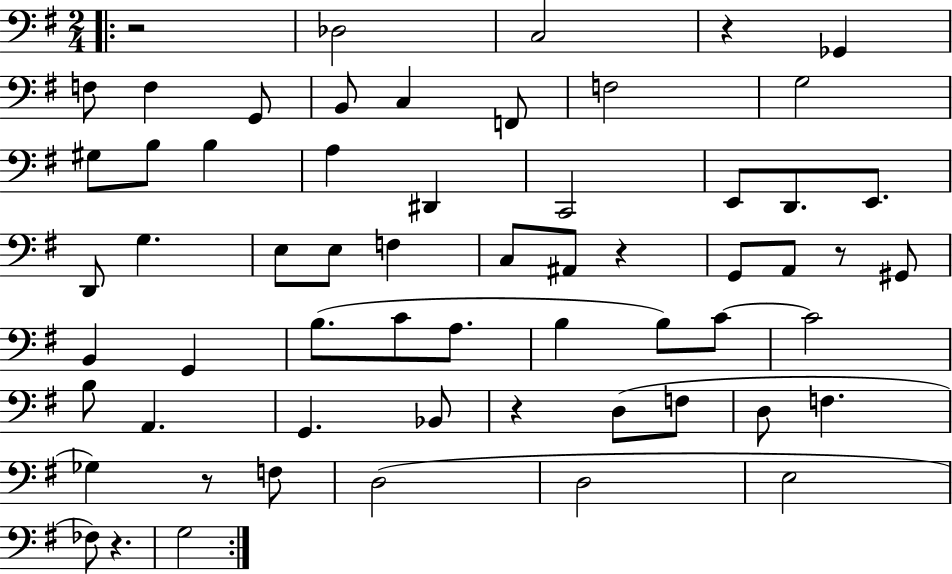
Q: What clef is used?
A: bass